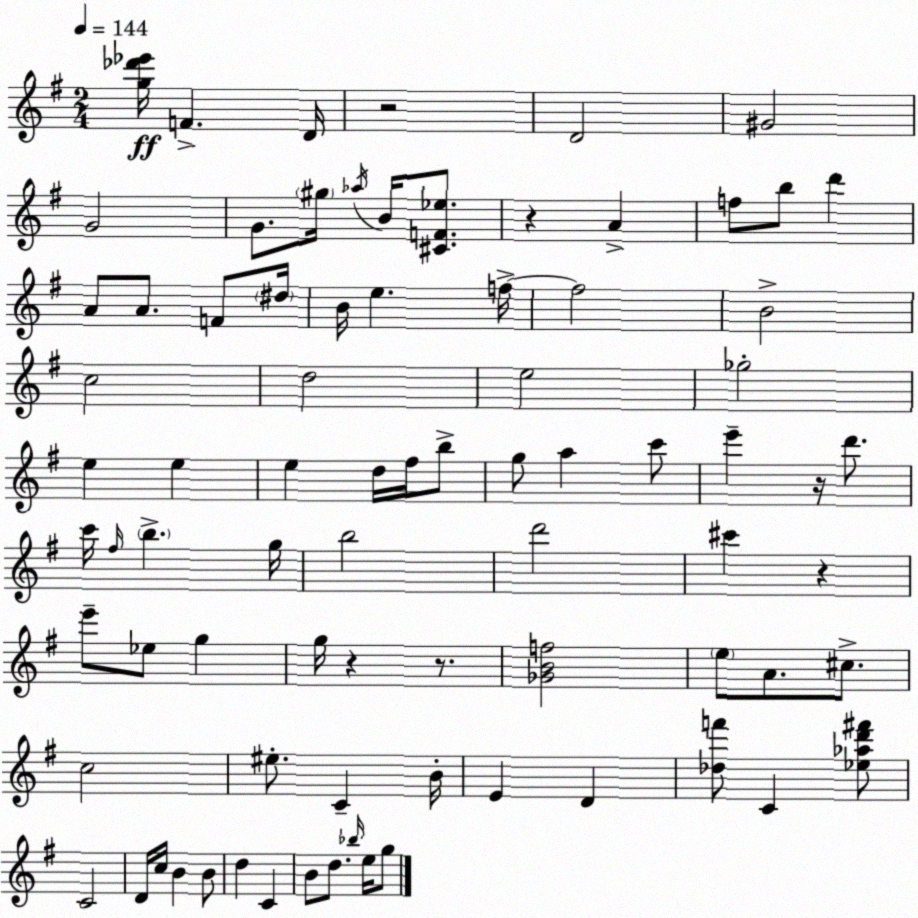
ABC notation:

X:1
T:
M:2/4
L:1/8
Q:1/4=144
K:G
!ff![g_d'_e']/2 !accent!=F3 =D/2 | z4 | D4 | ^G4 |
G4 | G3/2 ^g/2 {/_a/2} B/2 [^C=F_e]3/2 | z2 !accent!A2 | =f b d'2 |
A A3/2 =F ^d/2 | B/2 e3 !accent!=f/2- | =f4 | !accent!B4 |
c4 | d4 | e4 | ._g4 |
e2 e2 | e2 d/2 f/2 !accent!b | g a2 c' | !tenuto!e'2 z/2 d'3/2 |
c'/2 {f/2} !accent!b3 g/2 | b4 | d'4 | ^c'2 z2 |
!tenuto!e' _e g2 | g/2 z2 z3/2 | [_GB=f]4 | e A3/2 !accent!^c3/2 |
c4 | .^e3/2 !tenuto!C2 .B/2 | E2 D2 | [_d=f'] C2 [_e_a=d'^f'] |
C4 | D/2 c/2 B2 B | d2 C2 | B d3/2 {_b/2} e/2 g |]